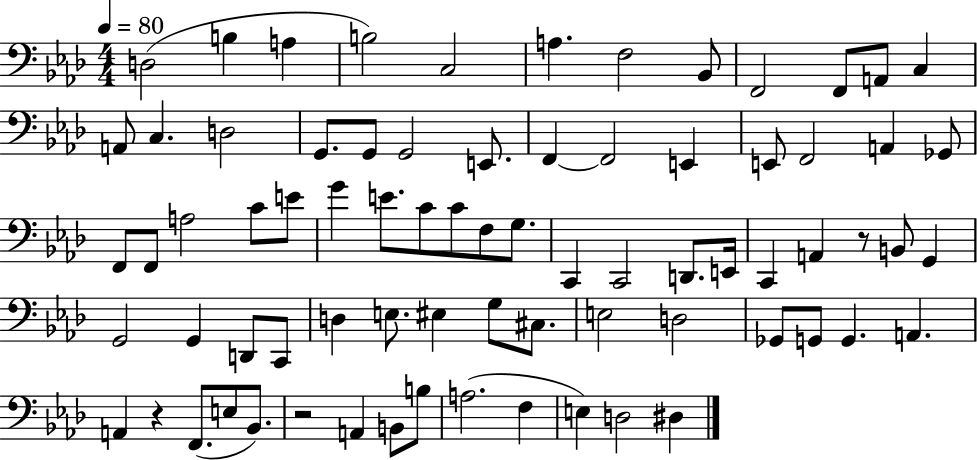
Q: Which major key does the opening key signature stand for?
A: Ab major